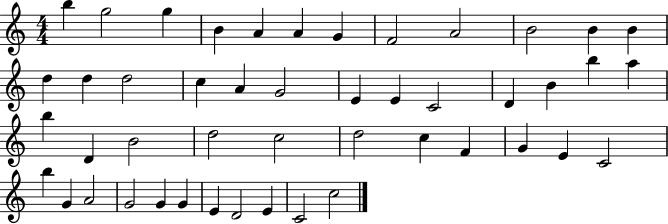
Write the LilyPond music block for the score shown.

{
  \clef treble
  \numericTimeSignature
  \time 4/4
  \key c \major
  b''4 g''2 g''4 | b'4 a'4 a'4 g'4 | f'2 a'2 | b'2 b'4 b'4 | \break d''4 d''4 d''2 | c''4 a'4 g'2 | e'4 e'4 c'2 | d'4 b'4 b''4 a''4 | \break b''4 d'4 b'2 | d''2 c''2 | d''2 c''4 f'4 | g'4 e'4 c'2 | \break b''4 g'4 a'2 | g'2 g'4 g'4 | e'4 d'2 e'4 | c'2 c''2 | \break \bar "|."
}